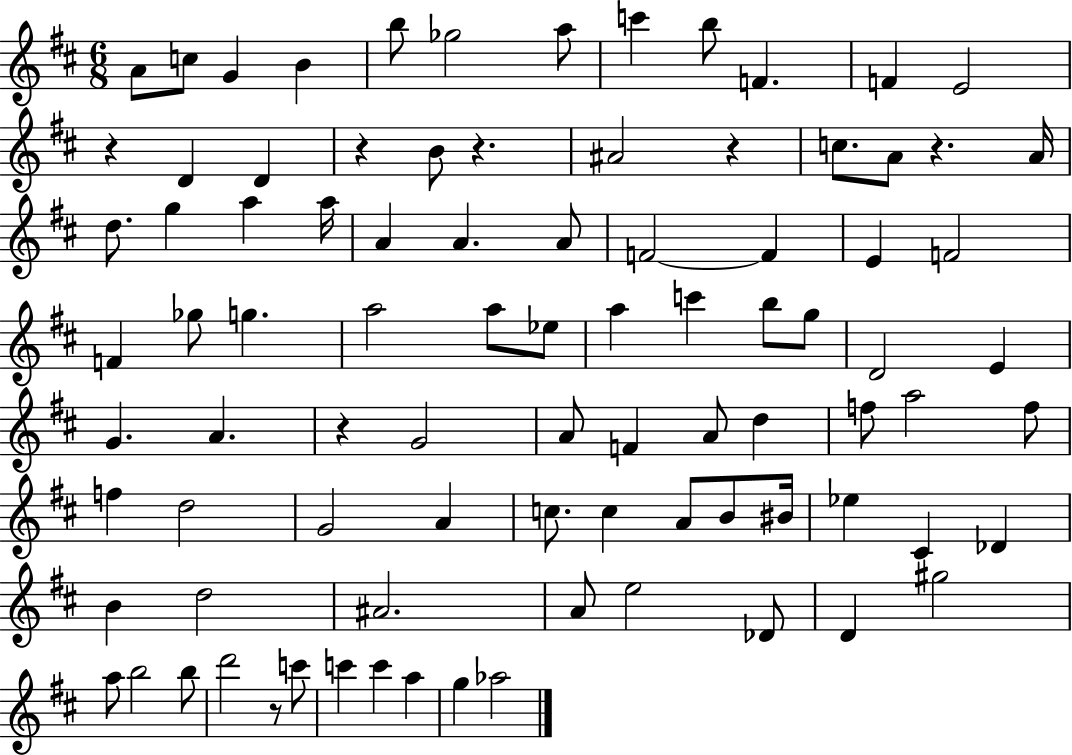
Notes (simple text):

A4/e C5/e G4/q B4/q B5/e Gb5/h A5/e C6/q B5/e F4/q. F4/q E4/h R/q D4/q D4/q R/q B4/e R/q. A#4/h R/q C5/e. A4/e R/q. A4/s D5/e. G5/q A5/q A5/s A4/q A4/q. A4/e F4/h F4/q E4/q F4/h F4/q Gb5/e G5/q. A5/h A5/e Eb5/e A5/q C6/q B5/e G5/e D4/h E4/q G4/q. A4/q. R/q G4/h A4/e F4/q A4/e D5/q F5/e A5/h F5/e F5/q D5/h G4/h A4/q C5/e. C5/q A4/e B4/e B#4/s Eb5/q C#4/q Db4/q B4/q D5/h A#4/h. A4/e E5/h Db4/e D4/q G#5/h A5/e B5/h B5/e D6/h R/e C6/e C6/q C6/q A5/q G5/q Ab5/h